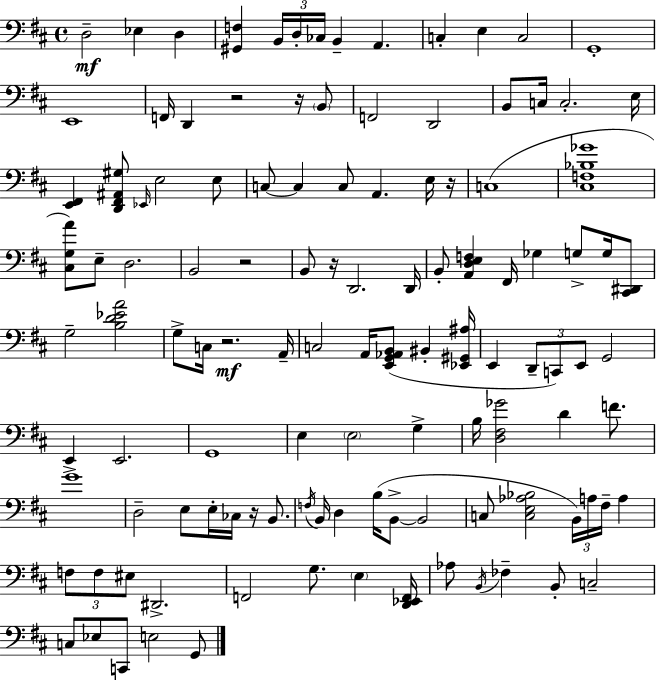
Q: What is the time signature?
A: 4/4